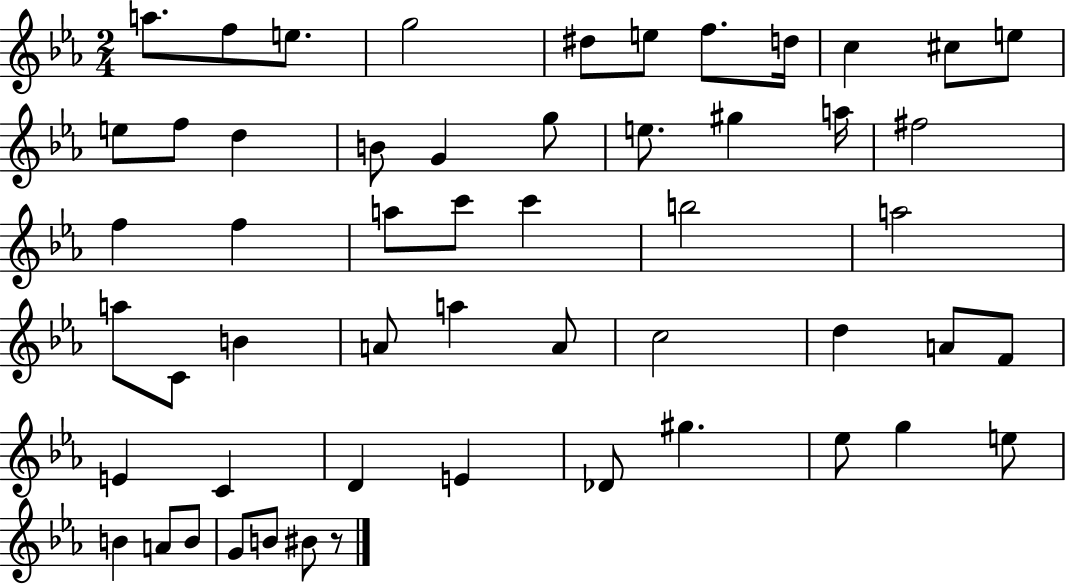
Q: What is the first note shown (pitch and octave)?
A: A5